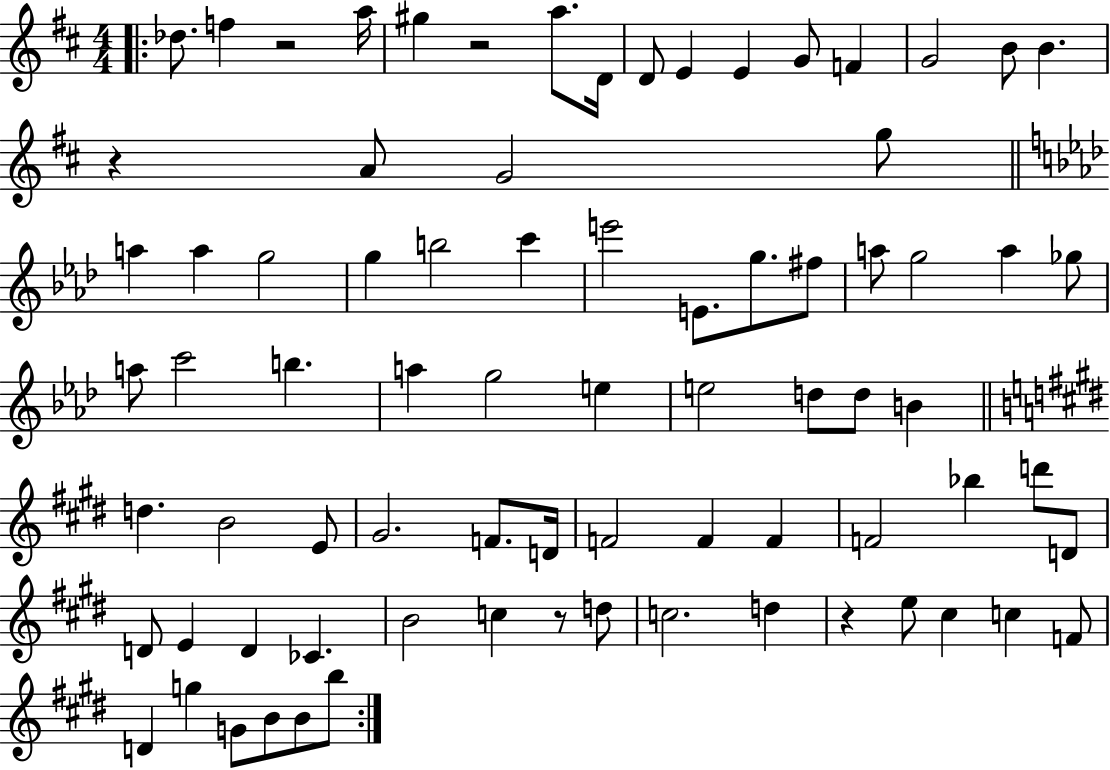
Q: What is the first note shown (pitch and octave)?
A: Db5